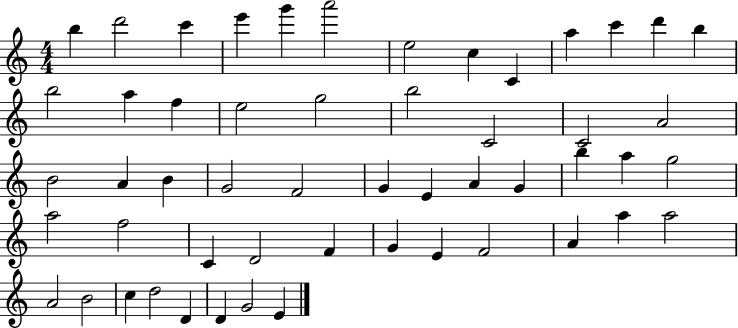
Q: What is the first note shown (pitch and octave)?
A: B5